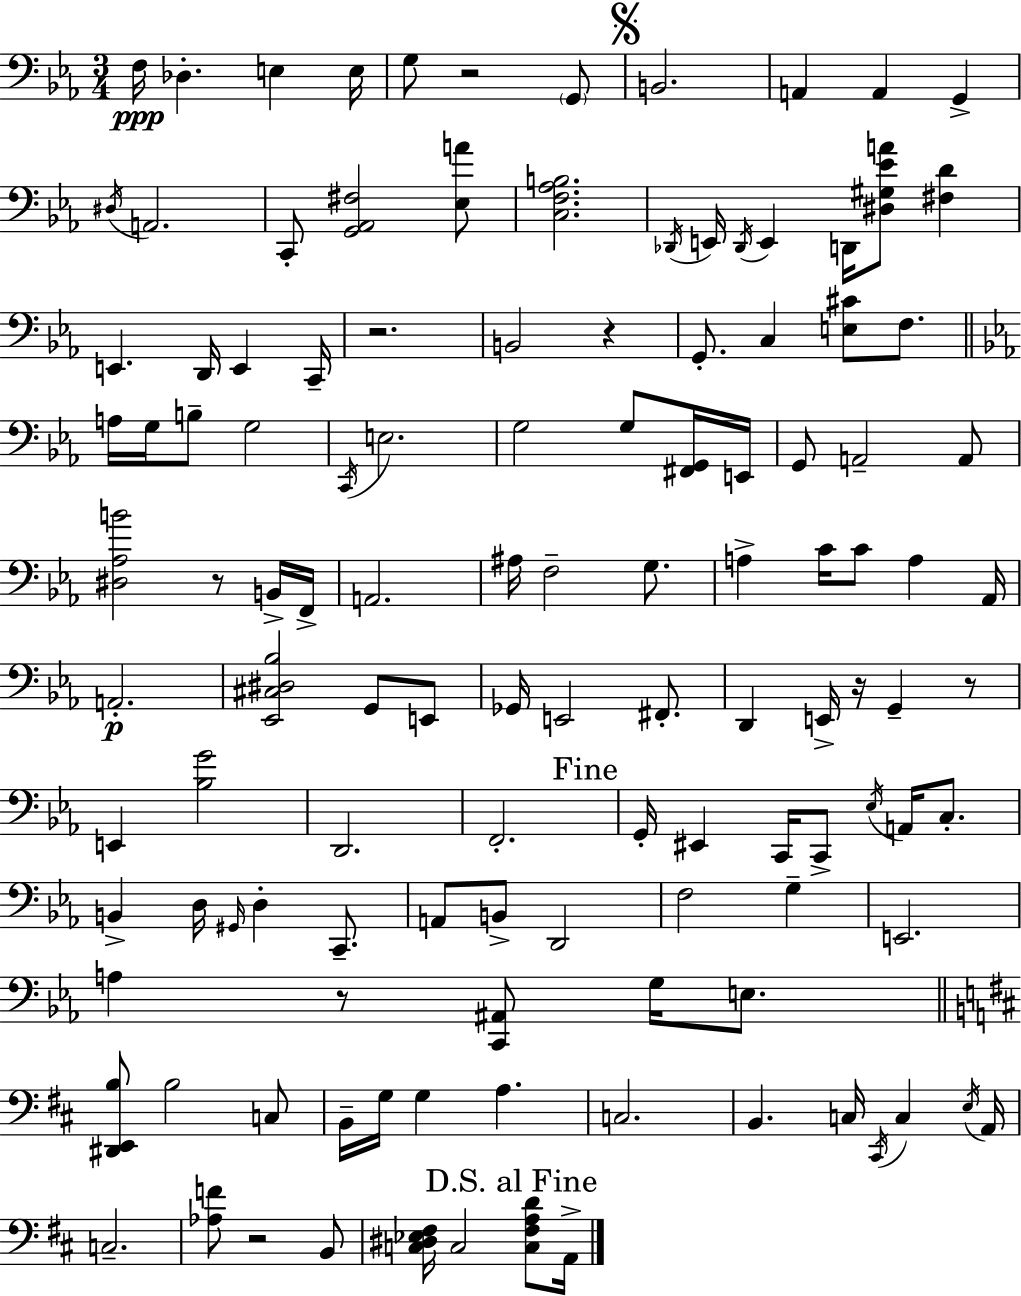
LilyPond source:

{
  \clef bass
  \numericTimeSignature
  \time 3/4
  \key c \minor
  f16\ppp des4.-. e4 e16 | g8 r2 \parenthesize g,8 | \mark \markup { \musicglyph "scripts.segno" } b,2. | a,4 a,4 g,4-> | \break \acciaccatura { dis16 } a,2. | c,8-. <g, aes, fis>2 <ees a'>8 | <c f aes b>2. | \acciaccatura { des,16 } e,16 \acciaccatura { des,16 } e,4 d,16 <dis gis ees' a'>8 <fis d'>4 | \break e,4. d,16 e,4 c,16-- | r2. | b,2 r4 | g,8.-. c4 <e cis'>8 f8. | \break \bar "||" \break \key ees \major a16 g16 b8-- g2 | \acciaccatura { c,16 } e2. | g2 g8 <fis, g,>16 e,16 | g,8 a,2-- a,8 | \break <dis aes b'>2 r8 b,16-> f,16-> | a,2. | ais16 f2-- g8. | a4-> c'16 c'8 a4 aes,16 | \break a,2.-.\p | <ees, cis dis bes>2 g,8 e,8 | ges,16 e,2 fis,8.-. | d,4 e,16-> r16 g,4-- r8 | \break e,4 <bes g'>2 | d,2. | f,2.-. | \once \override Score.RehearsalMark.break-visibility = #begin-of-line-invisible \once \override Score.RehearsalMark.self-alignment-X = #RIGHT \mark "Fine" g,16-. eis,4 c,16 c,8-> \acciaccatura { ees16 } a,16 c8.-. | \break b,4-> d16 \grace { gis,16 } d4-. c,8.-- | a,8 b,8-> d,2 | f2 g4-- | e,2. | \break a4 r8 <c, ais,>8 g16 e8. | \bar "||" \break \key d \major <dis, e, b>8 b2 c8 | b,16-- g16 g4 a4. | c2. | b,4. c16 \acciaccatura { cis,16 } c4 \acciaccatura { e16 } a,16 | \break c2.-- | <aes f'>8 r2 b,8 | <c dis ees fis>16 c2 <c fis a d'>8 a,16-> | \once \override Score.RehearsalMark.break-visibility = #begin-of-line-invisible \once \override Score.RehearsalMark.self-alignment-X = #RIGHT \mark "D.S. al Fine" \bar "|."
}